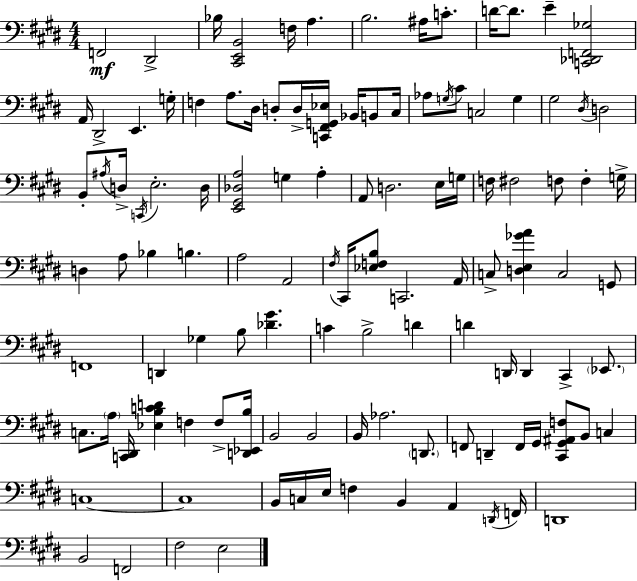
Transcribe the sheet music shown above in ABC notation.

X:1
T:
M:4/4
L:1/8
K:E clef=bass
!mf!=F,,4 !accent!D,,4 | _B,/2 [C,,E,,=B,,]4 =F,/2 A,3 | B,6 ^A,/2 .=C3/2 | =D/2- =D3/2 !tenuto!E2 [=C,,_D,,=F,,_G,]4 |
A,,/2 !accent!D,,4 E,,3 .=G,/2 | =F,2 A,3/2 D,/2 .=D, !accent!=D,/2 [=C,,^F,,=G,,_E,]/2 _B,,/2 =B,, ^C,/2 | _A, {/=G,/2} C =C,4 =G,2 | G,4 {/D,/2} =D,4 |
.B,, {/^A,/2} !accent!=D,/2 {/=C,,/2} .E,6 =D,/2 | [E,,G,,_D,A,]4 =G,2 .A,2 | A,, =D,6 E,/2 =G,/2 | =F,/2 ^F,4 =F, .=F,2 !accent!=G,/2 |
=D,2 A, _B,2 =B,3 | A,4 A,,4 | {/F,/2} C,,/2 [_E,=F,B,] =C,,6 A,,/2 | !accent!=C, [=D,E,_GA]2 =C,4 =G,, |
=F,,8 | =D,,2 _G,2 B, [_D^G]3 | =C2 !accent!B,4 =D2 | =D2 =D,,/2 =D,,2 !accent!C,,2 _E,,3/2 |
=C,3/2 A,/2 [=C,,D,,]/2 [_E,B,=C=D]2 =F,2 !accent!=F, [=D,,_E,,B,]/2 | B,,4 B,,4 | B,,/2 _A,6 =D,,3/2 | =F,, !tenuto!=D,,2 =F,,/2 G,,/2 [C,,G,,^A,,=F,] B,, =C,2 |
=C,8- | =C,8 | B,,/2 =C,/2 E,/2 =F,2 B,,2 A,,2 {/=D,,/2} =F,,/2 | =D,,8 |
B,,4 =F,,4 | F,4 E,4 |]